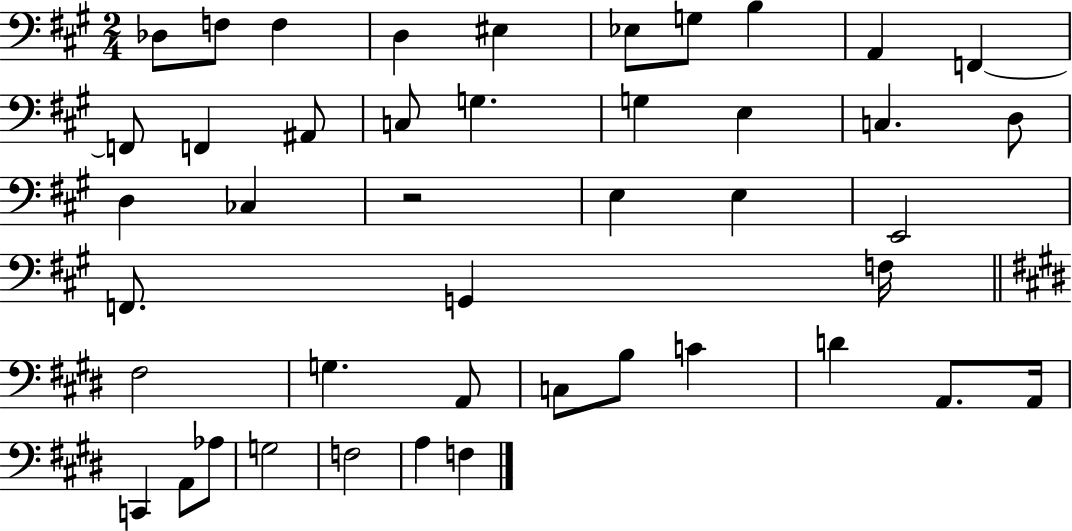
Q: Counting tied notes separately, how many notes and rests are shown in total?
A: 44